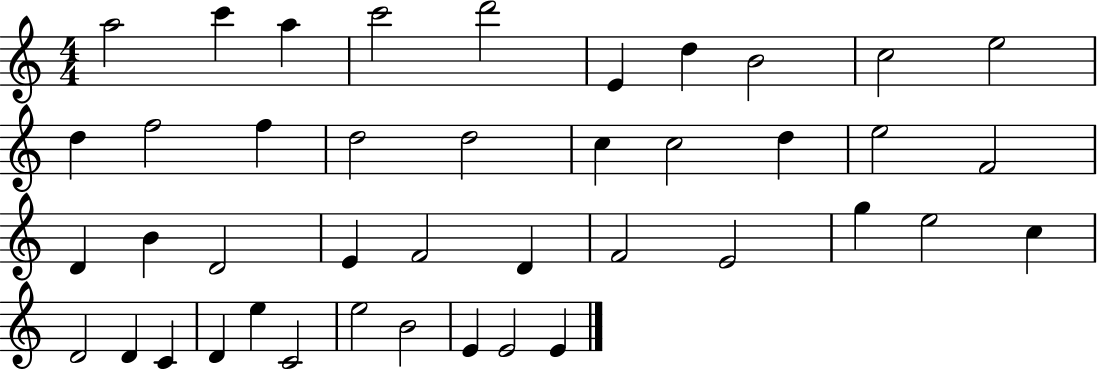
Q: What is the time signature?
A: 4/4